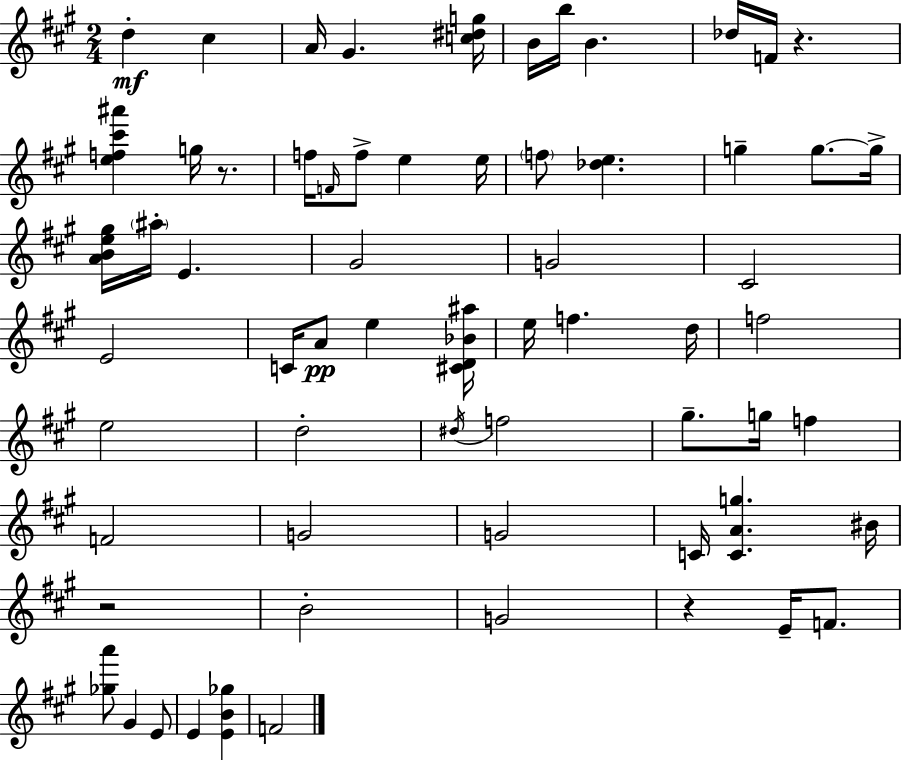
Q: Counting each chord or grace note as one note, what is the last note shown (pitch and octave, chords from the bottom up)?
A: F4